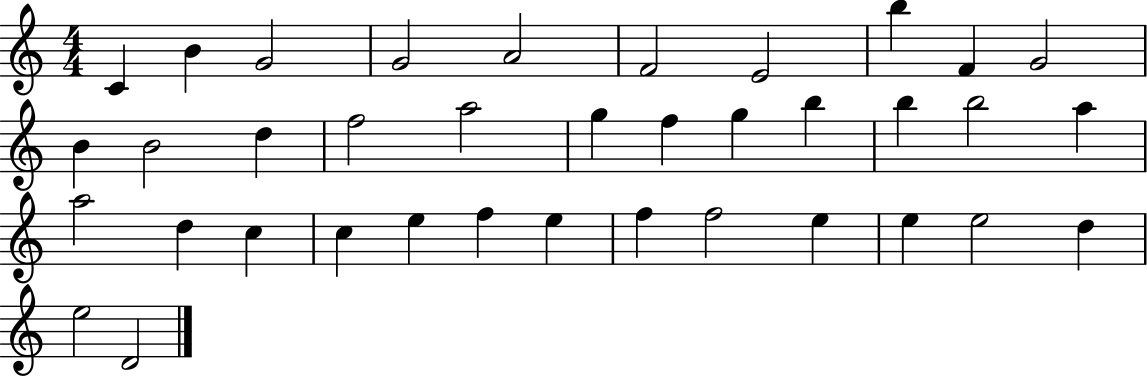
C4/q B4/q G4/h G4/h A4/h F4/h E4/h B5/q F4/q G4/h B4/q B4/h D5/q F5/h A5/h G5/q F5/q G5/q B5/q B5/q B5/h A5/q A5/h D5/q C5/q C5/q E5/q F5/q E5/q F5/q F5/h E5/q E5/q E5/h D5/q E5/h D4/h